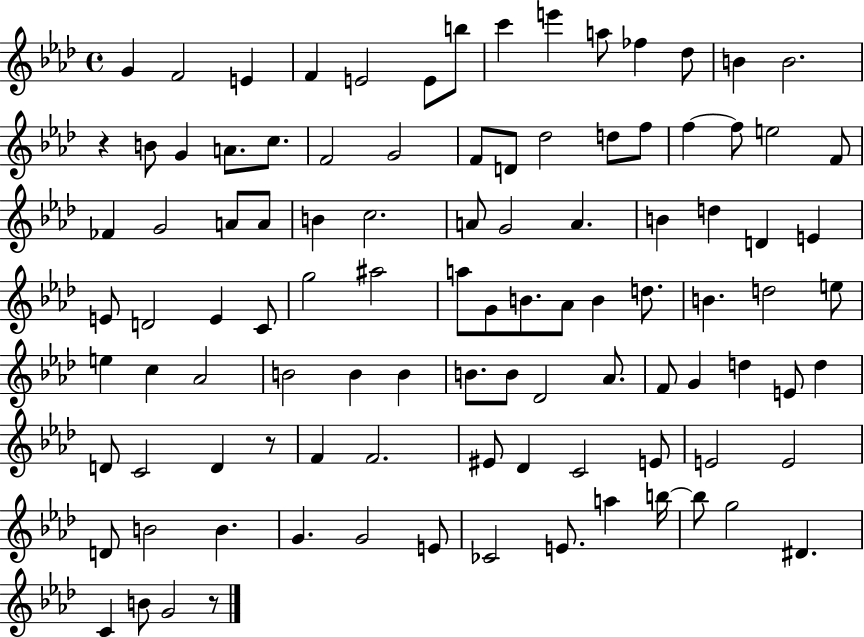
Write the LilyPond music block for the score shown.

{
  \clef treble
  \time 4/4
  \defaultTimeSignature
  \key aes \major
  g'4 f'2 e'4 | f'4 e'2 e'8 b''8 | c'''4 e'''4 a''8 fes''4 des''8 | b'4 b'2. | \break r4 b'8 g'4 a'8. c''8. | f'2 g'2 | f'8 d'8 des''2 d''8 f''8 | f''4~ f''8 e''2 f'8 | \break fes'4 g'2 a'8 a'8 | b'4 c''2. | a'8 g'2 a'4. | b'4 d''4 d'4 e'4 | \break e'8 d'2 e'4 c'8 | g''2 ais''2 | a''8 g'8 b'8. aes'8 b'4 d''8. | b'4. d''2 e''8 | \break e''4 c''4 aes'2 | b'2 b'4 b'4 | b'8. b'8 des'2 aes'8. | f'8 g'4 d''4 e'8 d''4 | \break d'8 c'2 d'4 r8 | f'4 f'2. | eis'8 des'4 c'2 e'8 | e'2 e'2 | \break d'8 b'2 b'4. | g'4. g'2 e'8 | ces'2 e'8. a''4 b''16~ | b''8 g''2 dis'4. | \break c'4 b'8 g'2 r8 | \bar "|."
}